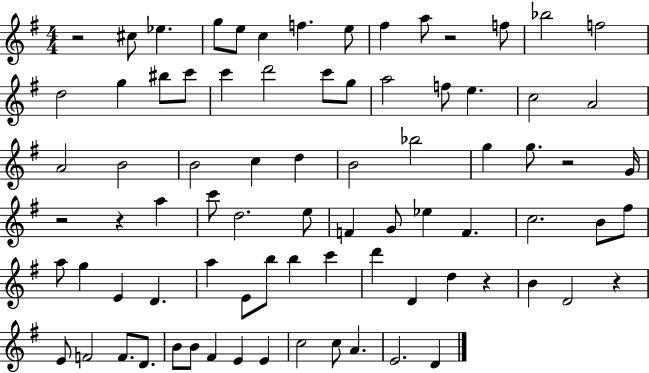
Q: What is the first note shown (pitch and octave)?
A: C#5